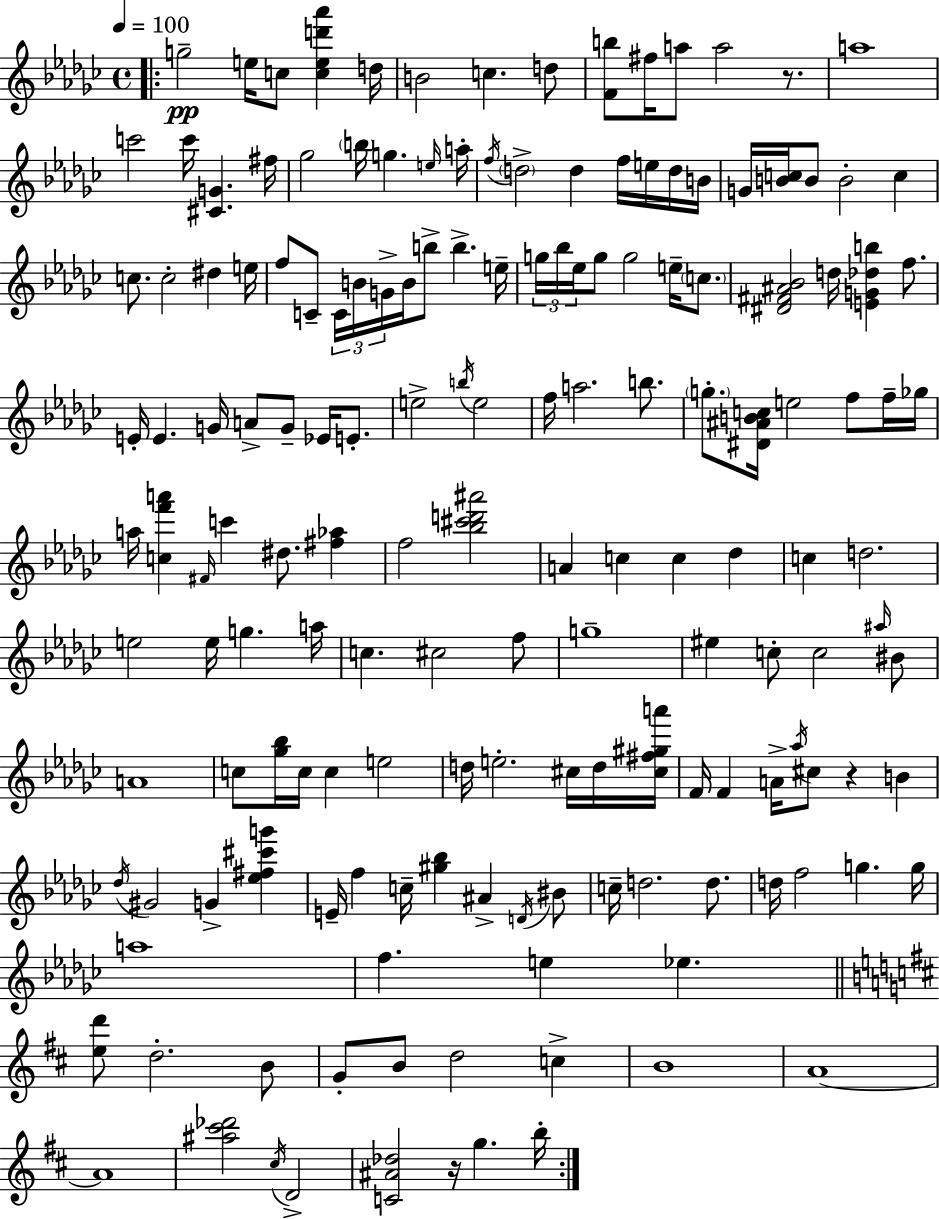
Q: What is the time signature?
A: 4/4